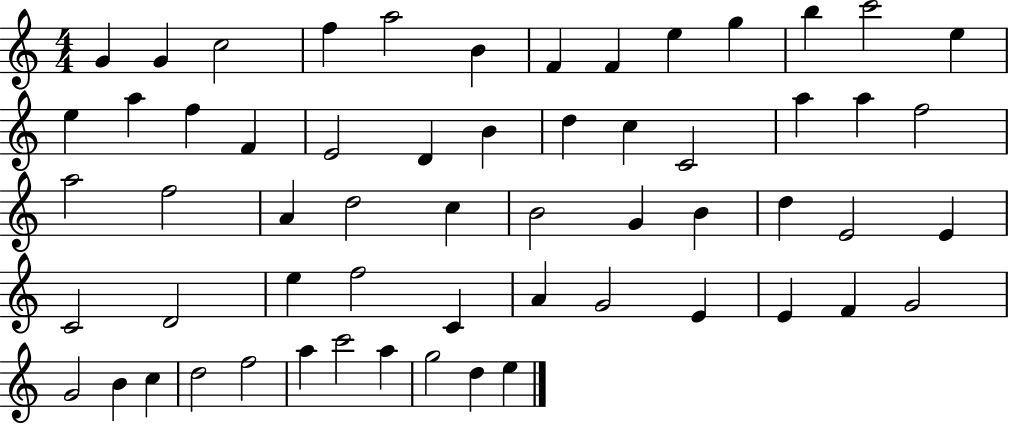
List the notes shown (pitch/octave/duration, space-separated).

G4/q G4/q C5/h F5/q A5/h B4/q F4/q F4/q E5/q G5/q B5/q C6/h E5/q E5/q A5/q F5/q F4/q E4/h D4/q B4/q D5/q C5/q C4/h A5/q A5/q F5/h A5/h F5/h A4/q D5/h C5/q B4/h G4/q B4/q D5/q E4/h E4/q C4/h D4/h E5/q F5/h C4/q A4/q G4/h E4/q E4/q F4/q G4/h G4/h B4/q C5/q D5/h F5/h A5/q C6/h A5/q G5/h D5/q E5/q